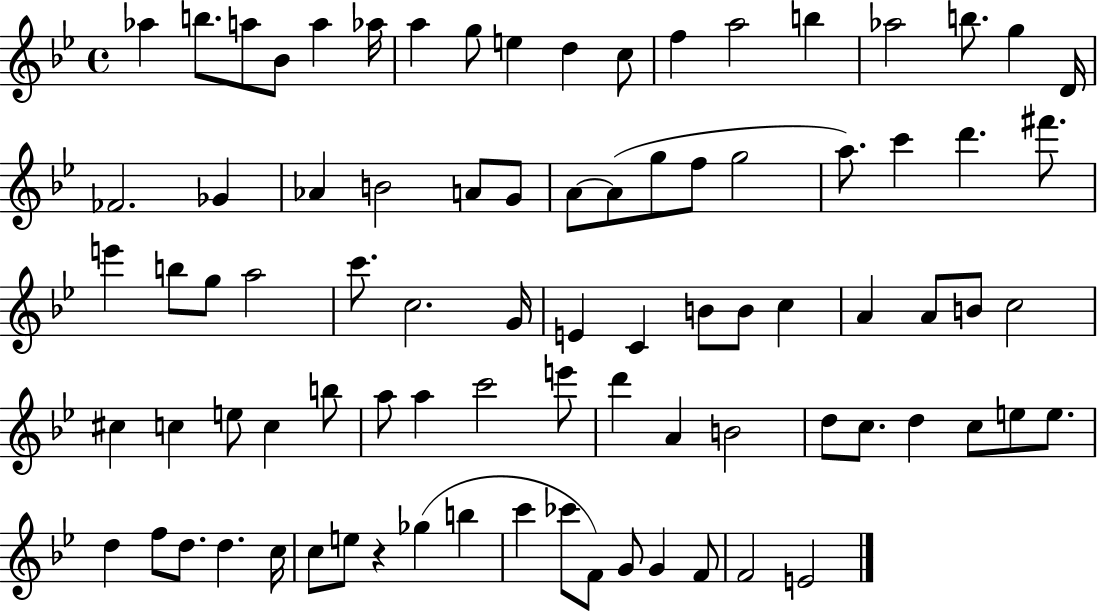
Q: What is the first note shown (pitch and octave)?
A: Ab5